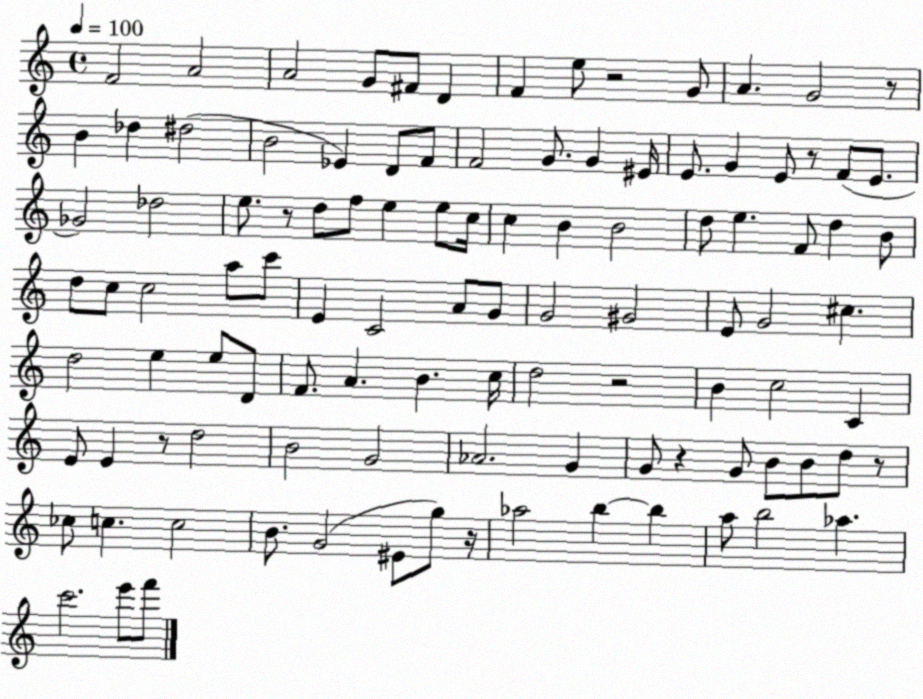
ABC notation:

X:1
T:
M:C
L:1/8
Q:1/4=100
K:C
F4 A4 | A4 G ^F D2 | F2 e z4 G | A3 G4 z |
B2 _d2 (^d4 | B4 _E2) D F | F4 G3/2 G2 ^E/2 | E3/2 G2 E z (F E3/2 |
_G4) _d4 | e3/2 z d f e2 e c/2 | c2 B2 B4 | d e3 F d2 B |
d c c4 a c' | E2 C4 A G | G4 ^G4 | E G4 ^c3 |
d4 e2 e D | F3/2 A3 B3 c/2 | d4 z4 | B2 c4 C2 |
E E2 z d4 | B4 G4 | _A6 G2 | G z2 G B B d z |
_c =c3 =c4 | B3/2 (G4 ^E g) z/2 | _a4 b2- b2 | a b4 _a3 |
c'6 e' f' |]